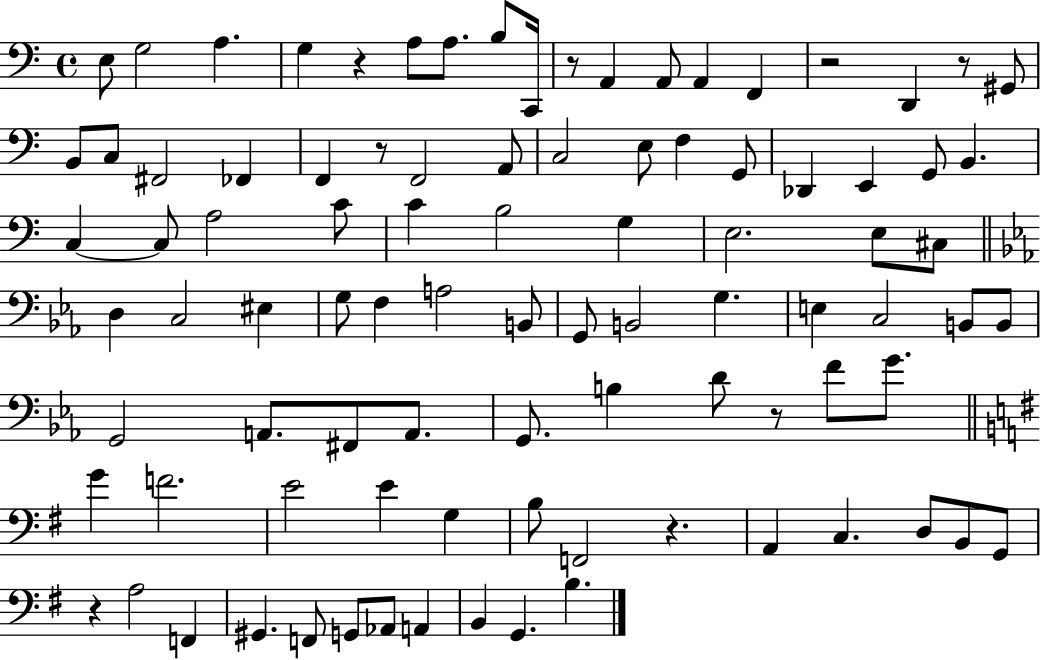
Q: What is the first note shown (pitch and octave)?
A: E3